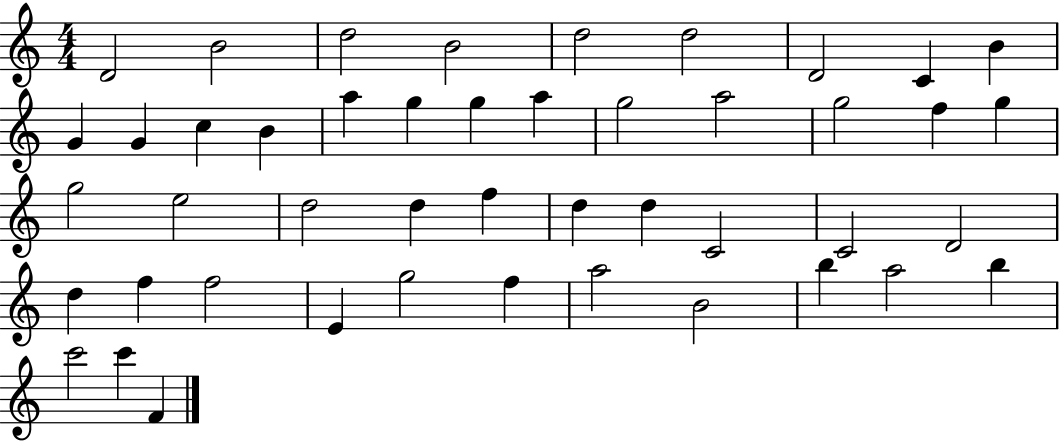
X:1
T:
M:4/4
L:1/8
K:C
D4 B4 | d4 B4 | d4 d4 | D4 C2 B2 |
G2 G2 c2 B2 | a2 g2 g2 a2 | g4 a4 | g4 f2 g2 |
g4 e4 | d4 d2 f2 | d2 d2 C4 | C4 D4 |
d2 f2 f4 | E2 g4 f2 | a4 B4 | b2 a4 b2 |
c'4 c'2 F2 |]